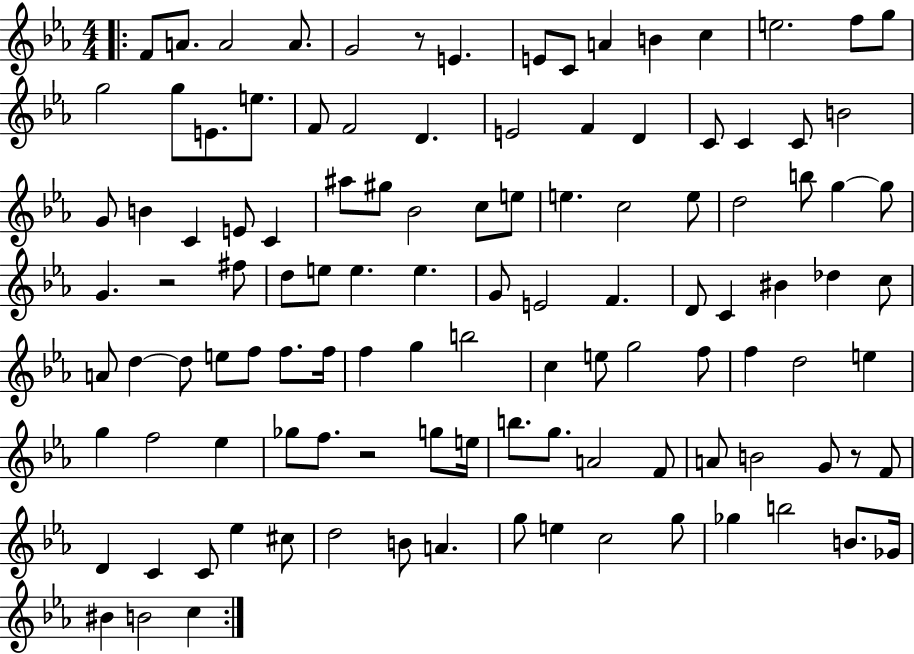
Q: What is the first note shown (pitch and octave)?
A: F4